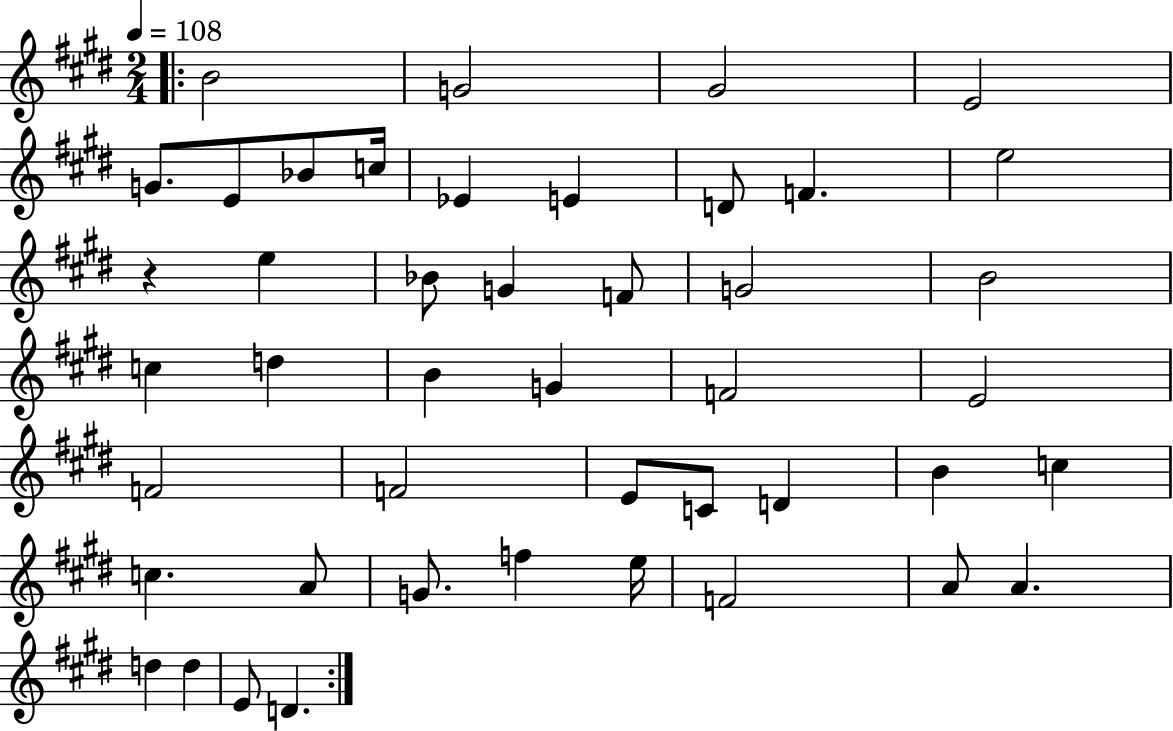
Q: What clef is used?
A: treble